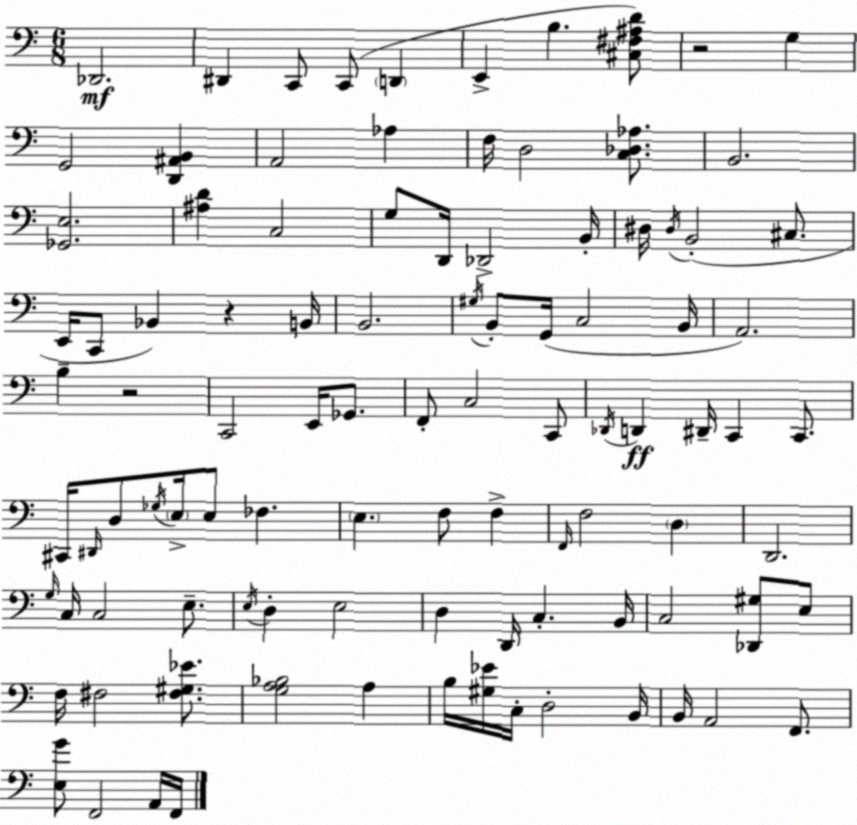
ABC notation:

X:1
T:
M:6/8
L:1/8
K:Am clef=bass
!mf!_D,,6 | ^D,,2 C,, (C,, =D,,2 | !accent!E,,2 B,3 [^C,^F,^A,D]) | z4 G,2 |
G,,4 [D,,^A,,B,,]2 | A,,4 _A,2 | F,/2 D,4 [C,_D,_A,]3/2 | B,,6 |
[_G,,E,]6 | [^A,D]2 C,4 | G, D,,/2 !accent!_D,,4 .B,,/2 | ^D,/2 {/^D,/2} (.B,,4 ^C,3/2 |
E,,/2 C,, _B,,2) z2 =B,,/2 | B,,6 | {/^G,/2} .B,, (=G,,/2 C,4 B,,/2 | A,,6) |
!tenuto!B,2 z4 | C,,4 E,,/2 _G,,3/2 | .F,, C,4 C,, | {/_D,,/2} !ff!=D,,2 !tenuto!^D,,/2 C,,2 C,,3/2 |
^C,,/2 {^D,,/2} =D, {/_G,/2} !accent!E,/2 E, _F,3 | E,3 F, !accent!F,2 | {F,,/2} F,4 D,2 | D,,6 |
{G,/2} C,/2 C,4 !tenuto!E,3/2 | {/E,/2} .D,2 E,4 | D,2 D,,/2 .C,3 B,,/2 | C,4 [_D,,^G,] E, |
F,/2 ^F,4 [^F,^G,_E]3/2 | [G,A,_B,]4 A,2 | B,/2 [^G,_E]/2 .C,/2 .D,4 B,,/2 | B,,/2 A,,4 F,,3/2 |
[E,G] F,,4 A,,/2 F,,/2 |]